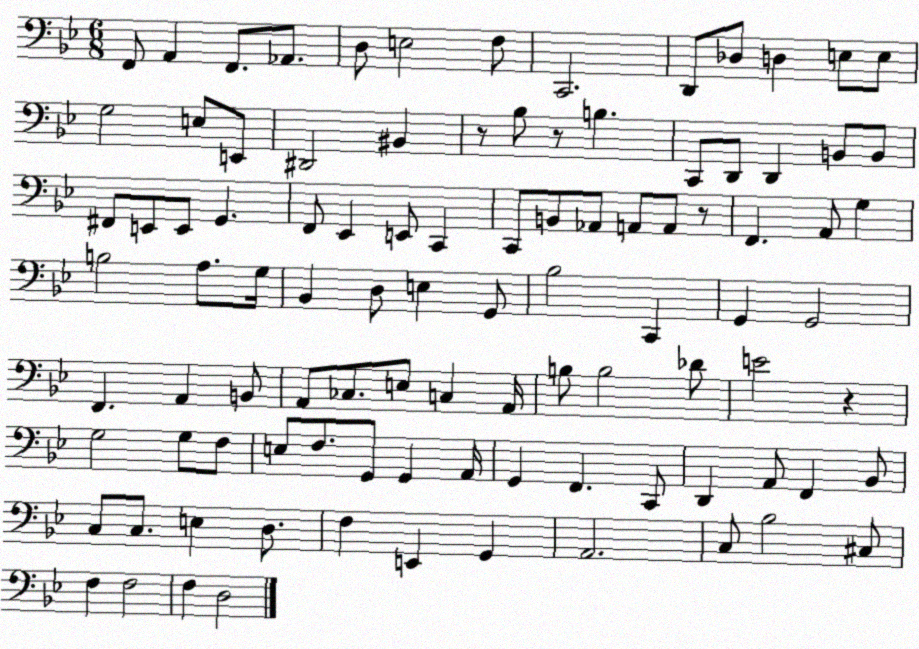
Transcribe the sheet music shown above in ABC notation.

X:1
T:
M:6/8
L:1/8
K:Bb clef=bass
F,, A,,2 F,,3/2 _A,,3/2 | D, =E,4 F, | C,,6 | D,, _D, =D,2 =E, =E, |
G,4 =E, =E,, | ^D,,4 ^B,,2 | z B, z =B,3 | C,, D,, D,,2 =B,, =B,, |
^F,, =E,, =E,, G,,3 | F,, E,,2 =E,, C,,2 | C,, =B,, _A,, =A,, =A,, z | F,,3 A,, G,2 |
=B,4 A,3/2 G,/2 | B,,2 D, =E,2 G,, | B,4 C,,2 | G,,2 G,,4 |
F,,3 A,,2 =B,, | A,, _C,3/2 =E, =C,2 A,,/2 | =B, =B,4 _D | =E4 z2 |
G,4 G, F, | =E, F,3/2 G,, G,,2 A,,/2 | G,,2 F,,3 C,, | D,,2 A,, F,,2 B,, |
C, C,3/2 =E,2 D,3/2 | F,2 =E,,2 G,,2 | A,,6 | C, B,4 ^C, |
F,2 F,4 | F,2 D,4 |]